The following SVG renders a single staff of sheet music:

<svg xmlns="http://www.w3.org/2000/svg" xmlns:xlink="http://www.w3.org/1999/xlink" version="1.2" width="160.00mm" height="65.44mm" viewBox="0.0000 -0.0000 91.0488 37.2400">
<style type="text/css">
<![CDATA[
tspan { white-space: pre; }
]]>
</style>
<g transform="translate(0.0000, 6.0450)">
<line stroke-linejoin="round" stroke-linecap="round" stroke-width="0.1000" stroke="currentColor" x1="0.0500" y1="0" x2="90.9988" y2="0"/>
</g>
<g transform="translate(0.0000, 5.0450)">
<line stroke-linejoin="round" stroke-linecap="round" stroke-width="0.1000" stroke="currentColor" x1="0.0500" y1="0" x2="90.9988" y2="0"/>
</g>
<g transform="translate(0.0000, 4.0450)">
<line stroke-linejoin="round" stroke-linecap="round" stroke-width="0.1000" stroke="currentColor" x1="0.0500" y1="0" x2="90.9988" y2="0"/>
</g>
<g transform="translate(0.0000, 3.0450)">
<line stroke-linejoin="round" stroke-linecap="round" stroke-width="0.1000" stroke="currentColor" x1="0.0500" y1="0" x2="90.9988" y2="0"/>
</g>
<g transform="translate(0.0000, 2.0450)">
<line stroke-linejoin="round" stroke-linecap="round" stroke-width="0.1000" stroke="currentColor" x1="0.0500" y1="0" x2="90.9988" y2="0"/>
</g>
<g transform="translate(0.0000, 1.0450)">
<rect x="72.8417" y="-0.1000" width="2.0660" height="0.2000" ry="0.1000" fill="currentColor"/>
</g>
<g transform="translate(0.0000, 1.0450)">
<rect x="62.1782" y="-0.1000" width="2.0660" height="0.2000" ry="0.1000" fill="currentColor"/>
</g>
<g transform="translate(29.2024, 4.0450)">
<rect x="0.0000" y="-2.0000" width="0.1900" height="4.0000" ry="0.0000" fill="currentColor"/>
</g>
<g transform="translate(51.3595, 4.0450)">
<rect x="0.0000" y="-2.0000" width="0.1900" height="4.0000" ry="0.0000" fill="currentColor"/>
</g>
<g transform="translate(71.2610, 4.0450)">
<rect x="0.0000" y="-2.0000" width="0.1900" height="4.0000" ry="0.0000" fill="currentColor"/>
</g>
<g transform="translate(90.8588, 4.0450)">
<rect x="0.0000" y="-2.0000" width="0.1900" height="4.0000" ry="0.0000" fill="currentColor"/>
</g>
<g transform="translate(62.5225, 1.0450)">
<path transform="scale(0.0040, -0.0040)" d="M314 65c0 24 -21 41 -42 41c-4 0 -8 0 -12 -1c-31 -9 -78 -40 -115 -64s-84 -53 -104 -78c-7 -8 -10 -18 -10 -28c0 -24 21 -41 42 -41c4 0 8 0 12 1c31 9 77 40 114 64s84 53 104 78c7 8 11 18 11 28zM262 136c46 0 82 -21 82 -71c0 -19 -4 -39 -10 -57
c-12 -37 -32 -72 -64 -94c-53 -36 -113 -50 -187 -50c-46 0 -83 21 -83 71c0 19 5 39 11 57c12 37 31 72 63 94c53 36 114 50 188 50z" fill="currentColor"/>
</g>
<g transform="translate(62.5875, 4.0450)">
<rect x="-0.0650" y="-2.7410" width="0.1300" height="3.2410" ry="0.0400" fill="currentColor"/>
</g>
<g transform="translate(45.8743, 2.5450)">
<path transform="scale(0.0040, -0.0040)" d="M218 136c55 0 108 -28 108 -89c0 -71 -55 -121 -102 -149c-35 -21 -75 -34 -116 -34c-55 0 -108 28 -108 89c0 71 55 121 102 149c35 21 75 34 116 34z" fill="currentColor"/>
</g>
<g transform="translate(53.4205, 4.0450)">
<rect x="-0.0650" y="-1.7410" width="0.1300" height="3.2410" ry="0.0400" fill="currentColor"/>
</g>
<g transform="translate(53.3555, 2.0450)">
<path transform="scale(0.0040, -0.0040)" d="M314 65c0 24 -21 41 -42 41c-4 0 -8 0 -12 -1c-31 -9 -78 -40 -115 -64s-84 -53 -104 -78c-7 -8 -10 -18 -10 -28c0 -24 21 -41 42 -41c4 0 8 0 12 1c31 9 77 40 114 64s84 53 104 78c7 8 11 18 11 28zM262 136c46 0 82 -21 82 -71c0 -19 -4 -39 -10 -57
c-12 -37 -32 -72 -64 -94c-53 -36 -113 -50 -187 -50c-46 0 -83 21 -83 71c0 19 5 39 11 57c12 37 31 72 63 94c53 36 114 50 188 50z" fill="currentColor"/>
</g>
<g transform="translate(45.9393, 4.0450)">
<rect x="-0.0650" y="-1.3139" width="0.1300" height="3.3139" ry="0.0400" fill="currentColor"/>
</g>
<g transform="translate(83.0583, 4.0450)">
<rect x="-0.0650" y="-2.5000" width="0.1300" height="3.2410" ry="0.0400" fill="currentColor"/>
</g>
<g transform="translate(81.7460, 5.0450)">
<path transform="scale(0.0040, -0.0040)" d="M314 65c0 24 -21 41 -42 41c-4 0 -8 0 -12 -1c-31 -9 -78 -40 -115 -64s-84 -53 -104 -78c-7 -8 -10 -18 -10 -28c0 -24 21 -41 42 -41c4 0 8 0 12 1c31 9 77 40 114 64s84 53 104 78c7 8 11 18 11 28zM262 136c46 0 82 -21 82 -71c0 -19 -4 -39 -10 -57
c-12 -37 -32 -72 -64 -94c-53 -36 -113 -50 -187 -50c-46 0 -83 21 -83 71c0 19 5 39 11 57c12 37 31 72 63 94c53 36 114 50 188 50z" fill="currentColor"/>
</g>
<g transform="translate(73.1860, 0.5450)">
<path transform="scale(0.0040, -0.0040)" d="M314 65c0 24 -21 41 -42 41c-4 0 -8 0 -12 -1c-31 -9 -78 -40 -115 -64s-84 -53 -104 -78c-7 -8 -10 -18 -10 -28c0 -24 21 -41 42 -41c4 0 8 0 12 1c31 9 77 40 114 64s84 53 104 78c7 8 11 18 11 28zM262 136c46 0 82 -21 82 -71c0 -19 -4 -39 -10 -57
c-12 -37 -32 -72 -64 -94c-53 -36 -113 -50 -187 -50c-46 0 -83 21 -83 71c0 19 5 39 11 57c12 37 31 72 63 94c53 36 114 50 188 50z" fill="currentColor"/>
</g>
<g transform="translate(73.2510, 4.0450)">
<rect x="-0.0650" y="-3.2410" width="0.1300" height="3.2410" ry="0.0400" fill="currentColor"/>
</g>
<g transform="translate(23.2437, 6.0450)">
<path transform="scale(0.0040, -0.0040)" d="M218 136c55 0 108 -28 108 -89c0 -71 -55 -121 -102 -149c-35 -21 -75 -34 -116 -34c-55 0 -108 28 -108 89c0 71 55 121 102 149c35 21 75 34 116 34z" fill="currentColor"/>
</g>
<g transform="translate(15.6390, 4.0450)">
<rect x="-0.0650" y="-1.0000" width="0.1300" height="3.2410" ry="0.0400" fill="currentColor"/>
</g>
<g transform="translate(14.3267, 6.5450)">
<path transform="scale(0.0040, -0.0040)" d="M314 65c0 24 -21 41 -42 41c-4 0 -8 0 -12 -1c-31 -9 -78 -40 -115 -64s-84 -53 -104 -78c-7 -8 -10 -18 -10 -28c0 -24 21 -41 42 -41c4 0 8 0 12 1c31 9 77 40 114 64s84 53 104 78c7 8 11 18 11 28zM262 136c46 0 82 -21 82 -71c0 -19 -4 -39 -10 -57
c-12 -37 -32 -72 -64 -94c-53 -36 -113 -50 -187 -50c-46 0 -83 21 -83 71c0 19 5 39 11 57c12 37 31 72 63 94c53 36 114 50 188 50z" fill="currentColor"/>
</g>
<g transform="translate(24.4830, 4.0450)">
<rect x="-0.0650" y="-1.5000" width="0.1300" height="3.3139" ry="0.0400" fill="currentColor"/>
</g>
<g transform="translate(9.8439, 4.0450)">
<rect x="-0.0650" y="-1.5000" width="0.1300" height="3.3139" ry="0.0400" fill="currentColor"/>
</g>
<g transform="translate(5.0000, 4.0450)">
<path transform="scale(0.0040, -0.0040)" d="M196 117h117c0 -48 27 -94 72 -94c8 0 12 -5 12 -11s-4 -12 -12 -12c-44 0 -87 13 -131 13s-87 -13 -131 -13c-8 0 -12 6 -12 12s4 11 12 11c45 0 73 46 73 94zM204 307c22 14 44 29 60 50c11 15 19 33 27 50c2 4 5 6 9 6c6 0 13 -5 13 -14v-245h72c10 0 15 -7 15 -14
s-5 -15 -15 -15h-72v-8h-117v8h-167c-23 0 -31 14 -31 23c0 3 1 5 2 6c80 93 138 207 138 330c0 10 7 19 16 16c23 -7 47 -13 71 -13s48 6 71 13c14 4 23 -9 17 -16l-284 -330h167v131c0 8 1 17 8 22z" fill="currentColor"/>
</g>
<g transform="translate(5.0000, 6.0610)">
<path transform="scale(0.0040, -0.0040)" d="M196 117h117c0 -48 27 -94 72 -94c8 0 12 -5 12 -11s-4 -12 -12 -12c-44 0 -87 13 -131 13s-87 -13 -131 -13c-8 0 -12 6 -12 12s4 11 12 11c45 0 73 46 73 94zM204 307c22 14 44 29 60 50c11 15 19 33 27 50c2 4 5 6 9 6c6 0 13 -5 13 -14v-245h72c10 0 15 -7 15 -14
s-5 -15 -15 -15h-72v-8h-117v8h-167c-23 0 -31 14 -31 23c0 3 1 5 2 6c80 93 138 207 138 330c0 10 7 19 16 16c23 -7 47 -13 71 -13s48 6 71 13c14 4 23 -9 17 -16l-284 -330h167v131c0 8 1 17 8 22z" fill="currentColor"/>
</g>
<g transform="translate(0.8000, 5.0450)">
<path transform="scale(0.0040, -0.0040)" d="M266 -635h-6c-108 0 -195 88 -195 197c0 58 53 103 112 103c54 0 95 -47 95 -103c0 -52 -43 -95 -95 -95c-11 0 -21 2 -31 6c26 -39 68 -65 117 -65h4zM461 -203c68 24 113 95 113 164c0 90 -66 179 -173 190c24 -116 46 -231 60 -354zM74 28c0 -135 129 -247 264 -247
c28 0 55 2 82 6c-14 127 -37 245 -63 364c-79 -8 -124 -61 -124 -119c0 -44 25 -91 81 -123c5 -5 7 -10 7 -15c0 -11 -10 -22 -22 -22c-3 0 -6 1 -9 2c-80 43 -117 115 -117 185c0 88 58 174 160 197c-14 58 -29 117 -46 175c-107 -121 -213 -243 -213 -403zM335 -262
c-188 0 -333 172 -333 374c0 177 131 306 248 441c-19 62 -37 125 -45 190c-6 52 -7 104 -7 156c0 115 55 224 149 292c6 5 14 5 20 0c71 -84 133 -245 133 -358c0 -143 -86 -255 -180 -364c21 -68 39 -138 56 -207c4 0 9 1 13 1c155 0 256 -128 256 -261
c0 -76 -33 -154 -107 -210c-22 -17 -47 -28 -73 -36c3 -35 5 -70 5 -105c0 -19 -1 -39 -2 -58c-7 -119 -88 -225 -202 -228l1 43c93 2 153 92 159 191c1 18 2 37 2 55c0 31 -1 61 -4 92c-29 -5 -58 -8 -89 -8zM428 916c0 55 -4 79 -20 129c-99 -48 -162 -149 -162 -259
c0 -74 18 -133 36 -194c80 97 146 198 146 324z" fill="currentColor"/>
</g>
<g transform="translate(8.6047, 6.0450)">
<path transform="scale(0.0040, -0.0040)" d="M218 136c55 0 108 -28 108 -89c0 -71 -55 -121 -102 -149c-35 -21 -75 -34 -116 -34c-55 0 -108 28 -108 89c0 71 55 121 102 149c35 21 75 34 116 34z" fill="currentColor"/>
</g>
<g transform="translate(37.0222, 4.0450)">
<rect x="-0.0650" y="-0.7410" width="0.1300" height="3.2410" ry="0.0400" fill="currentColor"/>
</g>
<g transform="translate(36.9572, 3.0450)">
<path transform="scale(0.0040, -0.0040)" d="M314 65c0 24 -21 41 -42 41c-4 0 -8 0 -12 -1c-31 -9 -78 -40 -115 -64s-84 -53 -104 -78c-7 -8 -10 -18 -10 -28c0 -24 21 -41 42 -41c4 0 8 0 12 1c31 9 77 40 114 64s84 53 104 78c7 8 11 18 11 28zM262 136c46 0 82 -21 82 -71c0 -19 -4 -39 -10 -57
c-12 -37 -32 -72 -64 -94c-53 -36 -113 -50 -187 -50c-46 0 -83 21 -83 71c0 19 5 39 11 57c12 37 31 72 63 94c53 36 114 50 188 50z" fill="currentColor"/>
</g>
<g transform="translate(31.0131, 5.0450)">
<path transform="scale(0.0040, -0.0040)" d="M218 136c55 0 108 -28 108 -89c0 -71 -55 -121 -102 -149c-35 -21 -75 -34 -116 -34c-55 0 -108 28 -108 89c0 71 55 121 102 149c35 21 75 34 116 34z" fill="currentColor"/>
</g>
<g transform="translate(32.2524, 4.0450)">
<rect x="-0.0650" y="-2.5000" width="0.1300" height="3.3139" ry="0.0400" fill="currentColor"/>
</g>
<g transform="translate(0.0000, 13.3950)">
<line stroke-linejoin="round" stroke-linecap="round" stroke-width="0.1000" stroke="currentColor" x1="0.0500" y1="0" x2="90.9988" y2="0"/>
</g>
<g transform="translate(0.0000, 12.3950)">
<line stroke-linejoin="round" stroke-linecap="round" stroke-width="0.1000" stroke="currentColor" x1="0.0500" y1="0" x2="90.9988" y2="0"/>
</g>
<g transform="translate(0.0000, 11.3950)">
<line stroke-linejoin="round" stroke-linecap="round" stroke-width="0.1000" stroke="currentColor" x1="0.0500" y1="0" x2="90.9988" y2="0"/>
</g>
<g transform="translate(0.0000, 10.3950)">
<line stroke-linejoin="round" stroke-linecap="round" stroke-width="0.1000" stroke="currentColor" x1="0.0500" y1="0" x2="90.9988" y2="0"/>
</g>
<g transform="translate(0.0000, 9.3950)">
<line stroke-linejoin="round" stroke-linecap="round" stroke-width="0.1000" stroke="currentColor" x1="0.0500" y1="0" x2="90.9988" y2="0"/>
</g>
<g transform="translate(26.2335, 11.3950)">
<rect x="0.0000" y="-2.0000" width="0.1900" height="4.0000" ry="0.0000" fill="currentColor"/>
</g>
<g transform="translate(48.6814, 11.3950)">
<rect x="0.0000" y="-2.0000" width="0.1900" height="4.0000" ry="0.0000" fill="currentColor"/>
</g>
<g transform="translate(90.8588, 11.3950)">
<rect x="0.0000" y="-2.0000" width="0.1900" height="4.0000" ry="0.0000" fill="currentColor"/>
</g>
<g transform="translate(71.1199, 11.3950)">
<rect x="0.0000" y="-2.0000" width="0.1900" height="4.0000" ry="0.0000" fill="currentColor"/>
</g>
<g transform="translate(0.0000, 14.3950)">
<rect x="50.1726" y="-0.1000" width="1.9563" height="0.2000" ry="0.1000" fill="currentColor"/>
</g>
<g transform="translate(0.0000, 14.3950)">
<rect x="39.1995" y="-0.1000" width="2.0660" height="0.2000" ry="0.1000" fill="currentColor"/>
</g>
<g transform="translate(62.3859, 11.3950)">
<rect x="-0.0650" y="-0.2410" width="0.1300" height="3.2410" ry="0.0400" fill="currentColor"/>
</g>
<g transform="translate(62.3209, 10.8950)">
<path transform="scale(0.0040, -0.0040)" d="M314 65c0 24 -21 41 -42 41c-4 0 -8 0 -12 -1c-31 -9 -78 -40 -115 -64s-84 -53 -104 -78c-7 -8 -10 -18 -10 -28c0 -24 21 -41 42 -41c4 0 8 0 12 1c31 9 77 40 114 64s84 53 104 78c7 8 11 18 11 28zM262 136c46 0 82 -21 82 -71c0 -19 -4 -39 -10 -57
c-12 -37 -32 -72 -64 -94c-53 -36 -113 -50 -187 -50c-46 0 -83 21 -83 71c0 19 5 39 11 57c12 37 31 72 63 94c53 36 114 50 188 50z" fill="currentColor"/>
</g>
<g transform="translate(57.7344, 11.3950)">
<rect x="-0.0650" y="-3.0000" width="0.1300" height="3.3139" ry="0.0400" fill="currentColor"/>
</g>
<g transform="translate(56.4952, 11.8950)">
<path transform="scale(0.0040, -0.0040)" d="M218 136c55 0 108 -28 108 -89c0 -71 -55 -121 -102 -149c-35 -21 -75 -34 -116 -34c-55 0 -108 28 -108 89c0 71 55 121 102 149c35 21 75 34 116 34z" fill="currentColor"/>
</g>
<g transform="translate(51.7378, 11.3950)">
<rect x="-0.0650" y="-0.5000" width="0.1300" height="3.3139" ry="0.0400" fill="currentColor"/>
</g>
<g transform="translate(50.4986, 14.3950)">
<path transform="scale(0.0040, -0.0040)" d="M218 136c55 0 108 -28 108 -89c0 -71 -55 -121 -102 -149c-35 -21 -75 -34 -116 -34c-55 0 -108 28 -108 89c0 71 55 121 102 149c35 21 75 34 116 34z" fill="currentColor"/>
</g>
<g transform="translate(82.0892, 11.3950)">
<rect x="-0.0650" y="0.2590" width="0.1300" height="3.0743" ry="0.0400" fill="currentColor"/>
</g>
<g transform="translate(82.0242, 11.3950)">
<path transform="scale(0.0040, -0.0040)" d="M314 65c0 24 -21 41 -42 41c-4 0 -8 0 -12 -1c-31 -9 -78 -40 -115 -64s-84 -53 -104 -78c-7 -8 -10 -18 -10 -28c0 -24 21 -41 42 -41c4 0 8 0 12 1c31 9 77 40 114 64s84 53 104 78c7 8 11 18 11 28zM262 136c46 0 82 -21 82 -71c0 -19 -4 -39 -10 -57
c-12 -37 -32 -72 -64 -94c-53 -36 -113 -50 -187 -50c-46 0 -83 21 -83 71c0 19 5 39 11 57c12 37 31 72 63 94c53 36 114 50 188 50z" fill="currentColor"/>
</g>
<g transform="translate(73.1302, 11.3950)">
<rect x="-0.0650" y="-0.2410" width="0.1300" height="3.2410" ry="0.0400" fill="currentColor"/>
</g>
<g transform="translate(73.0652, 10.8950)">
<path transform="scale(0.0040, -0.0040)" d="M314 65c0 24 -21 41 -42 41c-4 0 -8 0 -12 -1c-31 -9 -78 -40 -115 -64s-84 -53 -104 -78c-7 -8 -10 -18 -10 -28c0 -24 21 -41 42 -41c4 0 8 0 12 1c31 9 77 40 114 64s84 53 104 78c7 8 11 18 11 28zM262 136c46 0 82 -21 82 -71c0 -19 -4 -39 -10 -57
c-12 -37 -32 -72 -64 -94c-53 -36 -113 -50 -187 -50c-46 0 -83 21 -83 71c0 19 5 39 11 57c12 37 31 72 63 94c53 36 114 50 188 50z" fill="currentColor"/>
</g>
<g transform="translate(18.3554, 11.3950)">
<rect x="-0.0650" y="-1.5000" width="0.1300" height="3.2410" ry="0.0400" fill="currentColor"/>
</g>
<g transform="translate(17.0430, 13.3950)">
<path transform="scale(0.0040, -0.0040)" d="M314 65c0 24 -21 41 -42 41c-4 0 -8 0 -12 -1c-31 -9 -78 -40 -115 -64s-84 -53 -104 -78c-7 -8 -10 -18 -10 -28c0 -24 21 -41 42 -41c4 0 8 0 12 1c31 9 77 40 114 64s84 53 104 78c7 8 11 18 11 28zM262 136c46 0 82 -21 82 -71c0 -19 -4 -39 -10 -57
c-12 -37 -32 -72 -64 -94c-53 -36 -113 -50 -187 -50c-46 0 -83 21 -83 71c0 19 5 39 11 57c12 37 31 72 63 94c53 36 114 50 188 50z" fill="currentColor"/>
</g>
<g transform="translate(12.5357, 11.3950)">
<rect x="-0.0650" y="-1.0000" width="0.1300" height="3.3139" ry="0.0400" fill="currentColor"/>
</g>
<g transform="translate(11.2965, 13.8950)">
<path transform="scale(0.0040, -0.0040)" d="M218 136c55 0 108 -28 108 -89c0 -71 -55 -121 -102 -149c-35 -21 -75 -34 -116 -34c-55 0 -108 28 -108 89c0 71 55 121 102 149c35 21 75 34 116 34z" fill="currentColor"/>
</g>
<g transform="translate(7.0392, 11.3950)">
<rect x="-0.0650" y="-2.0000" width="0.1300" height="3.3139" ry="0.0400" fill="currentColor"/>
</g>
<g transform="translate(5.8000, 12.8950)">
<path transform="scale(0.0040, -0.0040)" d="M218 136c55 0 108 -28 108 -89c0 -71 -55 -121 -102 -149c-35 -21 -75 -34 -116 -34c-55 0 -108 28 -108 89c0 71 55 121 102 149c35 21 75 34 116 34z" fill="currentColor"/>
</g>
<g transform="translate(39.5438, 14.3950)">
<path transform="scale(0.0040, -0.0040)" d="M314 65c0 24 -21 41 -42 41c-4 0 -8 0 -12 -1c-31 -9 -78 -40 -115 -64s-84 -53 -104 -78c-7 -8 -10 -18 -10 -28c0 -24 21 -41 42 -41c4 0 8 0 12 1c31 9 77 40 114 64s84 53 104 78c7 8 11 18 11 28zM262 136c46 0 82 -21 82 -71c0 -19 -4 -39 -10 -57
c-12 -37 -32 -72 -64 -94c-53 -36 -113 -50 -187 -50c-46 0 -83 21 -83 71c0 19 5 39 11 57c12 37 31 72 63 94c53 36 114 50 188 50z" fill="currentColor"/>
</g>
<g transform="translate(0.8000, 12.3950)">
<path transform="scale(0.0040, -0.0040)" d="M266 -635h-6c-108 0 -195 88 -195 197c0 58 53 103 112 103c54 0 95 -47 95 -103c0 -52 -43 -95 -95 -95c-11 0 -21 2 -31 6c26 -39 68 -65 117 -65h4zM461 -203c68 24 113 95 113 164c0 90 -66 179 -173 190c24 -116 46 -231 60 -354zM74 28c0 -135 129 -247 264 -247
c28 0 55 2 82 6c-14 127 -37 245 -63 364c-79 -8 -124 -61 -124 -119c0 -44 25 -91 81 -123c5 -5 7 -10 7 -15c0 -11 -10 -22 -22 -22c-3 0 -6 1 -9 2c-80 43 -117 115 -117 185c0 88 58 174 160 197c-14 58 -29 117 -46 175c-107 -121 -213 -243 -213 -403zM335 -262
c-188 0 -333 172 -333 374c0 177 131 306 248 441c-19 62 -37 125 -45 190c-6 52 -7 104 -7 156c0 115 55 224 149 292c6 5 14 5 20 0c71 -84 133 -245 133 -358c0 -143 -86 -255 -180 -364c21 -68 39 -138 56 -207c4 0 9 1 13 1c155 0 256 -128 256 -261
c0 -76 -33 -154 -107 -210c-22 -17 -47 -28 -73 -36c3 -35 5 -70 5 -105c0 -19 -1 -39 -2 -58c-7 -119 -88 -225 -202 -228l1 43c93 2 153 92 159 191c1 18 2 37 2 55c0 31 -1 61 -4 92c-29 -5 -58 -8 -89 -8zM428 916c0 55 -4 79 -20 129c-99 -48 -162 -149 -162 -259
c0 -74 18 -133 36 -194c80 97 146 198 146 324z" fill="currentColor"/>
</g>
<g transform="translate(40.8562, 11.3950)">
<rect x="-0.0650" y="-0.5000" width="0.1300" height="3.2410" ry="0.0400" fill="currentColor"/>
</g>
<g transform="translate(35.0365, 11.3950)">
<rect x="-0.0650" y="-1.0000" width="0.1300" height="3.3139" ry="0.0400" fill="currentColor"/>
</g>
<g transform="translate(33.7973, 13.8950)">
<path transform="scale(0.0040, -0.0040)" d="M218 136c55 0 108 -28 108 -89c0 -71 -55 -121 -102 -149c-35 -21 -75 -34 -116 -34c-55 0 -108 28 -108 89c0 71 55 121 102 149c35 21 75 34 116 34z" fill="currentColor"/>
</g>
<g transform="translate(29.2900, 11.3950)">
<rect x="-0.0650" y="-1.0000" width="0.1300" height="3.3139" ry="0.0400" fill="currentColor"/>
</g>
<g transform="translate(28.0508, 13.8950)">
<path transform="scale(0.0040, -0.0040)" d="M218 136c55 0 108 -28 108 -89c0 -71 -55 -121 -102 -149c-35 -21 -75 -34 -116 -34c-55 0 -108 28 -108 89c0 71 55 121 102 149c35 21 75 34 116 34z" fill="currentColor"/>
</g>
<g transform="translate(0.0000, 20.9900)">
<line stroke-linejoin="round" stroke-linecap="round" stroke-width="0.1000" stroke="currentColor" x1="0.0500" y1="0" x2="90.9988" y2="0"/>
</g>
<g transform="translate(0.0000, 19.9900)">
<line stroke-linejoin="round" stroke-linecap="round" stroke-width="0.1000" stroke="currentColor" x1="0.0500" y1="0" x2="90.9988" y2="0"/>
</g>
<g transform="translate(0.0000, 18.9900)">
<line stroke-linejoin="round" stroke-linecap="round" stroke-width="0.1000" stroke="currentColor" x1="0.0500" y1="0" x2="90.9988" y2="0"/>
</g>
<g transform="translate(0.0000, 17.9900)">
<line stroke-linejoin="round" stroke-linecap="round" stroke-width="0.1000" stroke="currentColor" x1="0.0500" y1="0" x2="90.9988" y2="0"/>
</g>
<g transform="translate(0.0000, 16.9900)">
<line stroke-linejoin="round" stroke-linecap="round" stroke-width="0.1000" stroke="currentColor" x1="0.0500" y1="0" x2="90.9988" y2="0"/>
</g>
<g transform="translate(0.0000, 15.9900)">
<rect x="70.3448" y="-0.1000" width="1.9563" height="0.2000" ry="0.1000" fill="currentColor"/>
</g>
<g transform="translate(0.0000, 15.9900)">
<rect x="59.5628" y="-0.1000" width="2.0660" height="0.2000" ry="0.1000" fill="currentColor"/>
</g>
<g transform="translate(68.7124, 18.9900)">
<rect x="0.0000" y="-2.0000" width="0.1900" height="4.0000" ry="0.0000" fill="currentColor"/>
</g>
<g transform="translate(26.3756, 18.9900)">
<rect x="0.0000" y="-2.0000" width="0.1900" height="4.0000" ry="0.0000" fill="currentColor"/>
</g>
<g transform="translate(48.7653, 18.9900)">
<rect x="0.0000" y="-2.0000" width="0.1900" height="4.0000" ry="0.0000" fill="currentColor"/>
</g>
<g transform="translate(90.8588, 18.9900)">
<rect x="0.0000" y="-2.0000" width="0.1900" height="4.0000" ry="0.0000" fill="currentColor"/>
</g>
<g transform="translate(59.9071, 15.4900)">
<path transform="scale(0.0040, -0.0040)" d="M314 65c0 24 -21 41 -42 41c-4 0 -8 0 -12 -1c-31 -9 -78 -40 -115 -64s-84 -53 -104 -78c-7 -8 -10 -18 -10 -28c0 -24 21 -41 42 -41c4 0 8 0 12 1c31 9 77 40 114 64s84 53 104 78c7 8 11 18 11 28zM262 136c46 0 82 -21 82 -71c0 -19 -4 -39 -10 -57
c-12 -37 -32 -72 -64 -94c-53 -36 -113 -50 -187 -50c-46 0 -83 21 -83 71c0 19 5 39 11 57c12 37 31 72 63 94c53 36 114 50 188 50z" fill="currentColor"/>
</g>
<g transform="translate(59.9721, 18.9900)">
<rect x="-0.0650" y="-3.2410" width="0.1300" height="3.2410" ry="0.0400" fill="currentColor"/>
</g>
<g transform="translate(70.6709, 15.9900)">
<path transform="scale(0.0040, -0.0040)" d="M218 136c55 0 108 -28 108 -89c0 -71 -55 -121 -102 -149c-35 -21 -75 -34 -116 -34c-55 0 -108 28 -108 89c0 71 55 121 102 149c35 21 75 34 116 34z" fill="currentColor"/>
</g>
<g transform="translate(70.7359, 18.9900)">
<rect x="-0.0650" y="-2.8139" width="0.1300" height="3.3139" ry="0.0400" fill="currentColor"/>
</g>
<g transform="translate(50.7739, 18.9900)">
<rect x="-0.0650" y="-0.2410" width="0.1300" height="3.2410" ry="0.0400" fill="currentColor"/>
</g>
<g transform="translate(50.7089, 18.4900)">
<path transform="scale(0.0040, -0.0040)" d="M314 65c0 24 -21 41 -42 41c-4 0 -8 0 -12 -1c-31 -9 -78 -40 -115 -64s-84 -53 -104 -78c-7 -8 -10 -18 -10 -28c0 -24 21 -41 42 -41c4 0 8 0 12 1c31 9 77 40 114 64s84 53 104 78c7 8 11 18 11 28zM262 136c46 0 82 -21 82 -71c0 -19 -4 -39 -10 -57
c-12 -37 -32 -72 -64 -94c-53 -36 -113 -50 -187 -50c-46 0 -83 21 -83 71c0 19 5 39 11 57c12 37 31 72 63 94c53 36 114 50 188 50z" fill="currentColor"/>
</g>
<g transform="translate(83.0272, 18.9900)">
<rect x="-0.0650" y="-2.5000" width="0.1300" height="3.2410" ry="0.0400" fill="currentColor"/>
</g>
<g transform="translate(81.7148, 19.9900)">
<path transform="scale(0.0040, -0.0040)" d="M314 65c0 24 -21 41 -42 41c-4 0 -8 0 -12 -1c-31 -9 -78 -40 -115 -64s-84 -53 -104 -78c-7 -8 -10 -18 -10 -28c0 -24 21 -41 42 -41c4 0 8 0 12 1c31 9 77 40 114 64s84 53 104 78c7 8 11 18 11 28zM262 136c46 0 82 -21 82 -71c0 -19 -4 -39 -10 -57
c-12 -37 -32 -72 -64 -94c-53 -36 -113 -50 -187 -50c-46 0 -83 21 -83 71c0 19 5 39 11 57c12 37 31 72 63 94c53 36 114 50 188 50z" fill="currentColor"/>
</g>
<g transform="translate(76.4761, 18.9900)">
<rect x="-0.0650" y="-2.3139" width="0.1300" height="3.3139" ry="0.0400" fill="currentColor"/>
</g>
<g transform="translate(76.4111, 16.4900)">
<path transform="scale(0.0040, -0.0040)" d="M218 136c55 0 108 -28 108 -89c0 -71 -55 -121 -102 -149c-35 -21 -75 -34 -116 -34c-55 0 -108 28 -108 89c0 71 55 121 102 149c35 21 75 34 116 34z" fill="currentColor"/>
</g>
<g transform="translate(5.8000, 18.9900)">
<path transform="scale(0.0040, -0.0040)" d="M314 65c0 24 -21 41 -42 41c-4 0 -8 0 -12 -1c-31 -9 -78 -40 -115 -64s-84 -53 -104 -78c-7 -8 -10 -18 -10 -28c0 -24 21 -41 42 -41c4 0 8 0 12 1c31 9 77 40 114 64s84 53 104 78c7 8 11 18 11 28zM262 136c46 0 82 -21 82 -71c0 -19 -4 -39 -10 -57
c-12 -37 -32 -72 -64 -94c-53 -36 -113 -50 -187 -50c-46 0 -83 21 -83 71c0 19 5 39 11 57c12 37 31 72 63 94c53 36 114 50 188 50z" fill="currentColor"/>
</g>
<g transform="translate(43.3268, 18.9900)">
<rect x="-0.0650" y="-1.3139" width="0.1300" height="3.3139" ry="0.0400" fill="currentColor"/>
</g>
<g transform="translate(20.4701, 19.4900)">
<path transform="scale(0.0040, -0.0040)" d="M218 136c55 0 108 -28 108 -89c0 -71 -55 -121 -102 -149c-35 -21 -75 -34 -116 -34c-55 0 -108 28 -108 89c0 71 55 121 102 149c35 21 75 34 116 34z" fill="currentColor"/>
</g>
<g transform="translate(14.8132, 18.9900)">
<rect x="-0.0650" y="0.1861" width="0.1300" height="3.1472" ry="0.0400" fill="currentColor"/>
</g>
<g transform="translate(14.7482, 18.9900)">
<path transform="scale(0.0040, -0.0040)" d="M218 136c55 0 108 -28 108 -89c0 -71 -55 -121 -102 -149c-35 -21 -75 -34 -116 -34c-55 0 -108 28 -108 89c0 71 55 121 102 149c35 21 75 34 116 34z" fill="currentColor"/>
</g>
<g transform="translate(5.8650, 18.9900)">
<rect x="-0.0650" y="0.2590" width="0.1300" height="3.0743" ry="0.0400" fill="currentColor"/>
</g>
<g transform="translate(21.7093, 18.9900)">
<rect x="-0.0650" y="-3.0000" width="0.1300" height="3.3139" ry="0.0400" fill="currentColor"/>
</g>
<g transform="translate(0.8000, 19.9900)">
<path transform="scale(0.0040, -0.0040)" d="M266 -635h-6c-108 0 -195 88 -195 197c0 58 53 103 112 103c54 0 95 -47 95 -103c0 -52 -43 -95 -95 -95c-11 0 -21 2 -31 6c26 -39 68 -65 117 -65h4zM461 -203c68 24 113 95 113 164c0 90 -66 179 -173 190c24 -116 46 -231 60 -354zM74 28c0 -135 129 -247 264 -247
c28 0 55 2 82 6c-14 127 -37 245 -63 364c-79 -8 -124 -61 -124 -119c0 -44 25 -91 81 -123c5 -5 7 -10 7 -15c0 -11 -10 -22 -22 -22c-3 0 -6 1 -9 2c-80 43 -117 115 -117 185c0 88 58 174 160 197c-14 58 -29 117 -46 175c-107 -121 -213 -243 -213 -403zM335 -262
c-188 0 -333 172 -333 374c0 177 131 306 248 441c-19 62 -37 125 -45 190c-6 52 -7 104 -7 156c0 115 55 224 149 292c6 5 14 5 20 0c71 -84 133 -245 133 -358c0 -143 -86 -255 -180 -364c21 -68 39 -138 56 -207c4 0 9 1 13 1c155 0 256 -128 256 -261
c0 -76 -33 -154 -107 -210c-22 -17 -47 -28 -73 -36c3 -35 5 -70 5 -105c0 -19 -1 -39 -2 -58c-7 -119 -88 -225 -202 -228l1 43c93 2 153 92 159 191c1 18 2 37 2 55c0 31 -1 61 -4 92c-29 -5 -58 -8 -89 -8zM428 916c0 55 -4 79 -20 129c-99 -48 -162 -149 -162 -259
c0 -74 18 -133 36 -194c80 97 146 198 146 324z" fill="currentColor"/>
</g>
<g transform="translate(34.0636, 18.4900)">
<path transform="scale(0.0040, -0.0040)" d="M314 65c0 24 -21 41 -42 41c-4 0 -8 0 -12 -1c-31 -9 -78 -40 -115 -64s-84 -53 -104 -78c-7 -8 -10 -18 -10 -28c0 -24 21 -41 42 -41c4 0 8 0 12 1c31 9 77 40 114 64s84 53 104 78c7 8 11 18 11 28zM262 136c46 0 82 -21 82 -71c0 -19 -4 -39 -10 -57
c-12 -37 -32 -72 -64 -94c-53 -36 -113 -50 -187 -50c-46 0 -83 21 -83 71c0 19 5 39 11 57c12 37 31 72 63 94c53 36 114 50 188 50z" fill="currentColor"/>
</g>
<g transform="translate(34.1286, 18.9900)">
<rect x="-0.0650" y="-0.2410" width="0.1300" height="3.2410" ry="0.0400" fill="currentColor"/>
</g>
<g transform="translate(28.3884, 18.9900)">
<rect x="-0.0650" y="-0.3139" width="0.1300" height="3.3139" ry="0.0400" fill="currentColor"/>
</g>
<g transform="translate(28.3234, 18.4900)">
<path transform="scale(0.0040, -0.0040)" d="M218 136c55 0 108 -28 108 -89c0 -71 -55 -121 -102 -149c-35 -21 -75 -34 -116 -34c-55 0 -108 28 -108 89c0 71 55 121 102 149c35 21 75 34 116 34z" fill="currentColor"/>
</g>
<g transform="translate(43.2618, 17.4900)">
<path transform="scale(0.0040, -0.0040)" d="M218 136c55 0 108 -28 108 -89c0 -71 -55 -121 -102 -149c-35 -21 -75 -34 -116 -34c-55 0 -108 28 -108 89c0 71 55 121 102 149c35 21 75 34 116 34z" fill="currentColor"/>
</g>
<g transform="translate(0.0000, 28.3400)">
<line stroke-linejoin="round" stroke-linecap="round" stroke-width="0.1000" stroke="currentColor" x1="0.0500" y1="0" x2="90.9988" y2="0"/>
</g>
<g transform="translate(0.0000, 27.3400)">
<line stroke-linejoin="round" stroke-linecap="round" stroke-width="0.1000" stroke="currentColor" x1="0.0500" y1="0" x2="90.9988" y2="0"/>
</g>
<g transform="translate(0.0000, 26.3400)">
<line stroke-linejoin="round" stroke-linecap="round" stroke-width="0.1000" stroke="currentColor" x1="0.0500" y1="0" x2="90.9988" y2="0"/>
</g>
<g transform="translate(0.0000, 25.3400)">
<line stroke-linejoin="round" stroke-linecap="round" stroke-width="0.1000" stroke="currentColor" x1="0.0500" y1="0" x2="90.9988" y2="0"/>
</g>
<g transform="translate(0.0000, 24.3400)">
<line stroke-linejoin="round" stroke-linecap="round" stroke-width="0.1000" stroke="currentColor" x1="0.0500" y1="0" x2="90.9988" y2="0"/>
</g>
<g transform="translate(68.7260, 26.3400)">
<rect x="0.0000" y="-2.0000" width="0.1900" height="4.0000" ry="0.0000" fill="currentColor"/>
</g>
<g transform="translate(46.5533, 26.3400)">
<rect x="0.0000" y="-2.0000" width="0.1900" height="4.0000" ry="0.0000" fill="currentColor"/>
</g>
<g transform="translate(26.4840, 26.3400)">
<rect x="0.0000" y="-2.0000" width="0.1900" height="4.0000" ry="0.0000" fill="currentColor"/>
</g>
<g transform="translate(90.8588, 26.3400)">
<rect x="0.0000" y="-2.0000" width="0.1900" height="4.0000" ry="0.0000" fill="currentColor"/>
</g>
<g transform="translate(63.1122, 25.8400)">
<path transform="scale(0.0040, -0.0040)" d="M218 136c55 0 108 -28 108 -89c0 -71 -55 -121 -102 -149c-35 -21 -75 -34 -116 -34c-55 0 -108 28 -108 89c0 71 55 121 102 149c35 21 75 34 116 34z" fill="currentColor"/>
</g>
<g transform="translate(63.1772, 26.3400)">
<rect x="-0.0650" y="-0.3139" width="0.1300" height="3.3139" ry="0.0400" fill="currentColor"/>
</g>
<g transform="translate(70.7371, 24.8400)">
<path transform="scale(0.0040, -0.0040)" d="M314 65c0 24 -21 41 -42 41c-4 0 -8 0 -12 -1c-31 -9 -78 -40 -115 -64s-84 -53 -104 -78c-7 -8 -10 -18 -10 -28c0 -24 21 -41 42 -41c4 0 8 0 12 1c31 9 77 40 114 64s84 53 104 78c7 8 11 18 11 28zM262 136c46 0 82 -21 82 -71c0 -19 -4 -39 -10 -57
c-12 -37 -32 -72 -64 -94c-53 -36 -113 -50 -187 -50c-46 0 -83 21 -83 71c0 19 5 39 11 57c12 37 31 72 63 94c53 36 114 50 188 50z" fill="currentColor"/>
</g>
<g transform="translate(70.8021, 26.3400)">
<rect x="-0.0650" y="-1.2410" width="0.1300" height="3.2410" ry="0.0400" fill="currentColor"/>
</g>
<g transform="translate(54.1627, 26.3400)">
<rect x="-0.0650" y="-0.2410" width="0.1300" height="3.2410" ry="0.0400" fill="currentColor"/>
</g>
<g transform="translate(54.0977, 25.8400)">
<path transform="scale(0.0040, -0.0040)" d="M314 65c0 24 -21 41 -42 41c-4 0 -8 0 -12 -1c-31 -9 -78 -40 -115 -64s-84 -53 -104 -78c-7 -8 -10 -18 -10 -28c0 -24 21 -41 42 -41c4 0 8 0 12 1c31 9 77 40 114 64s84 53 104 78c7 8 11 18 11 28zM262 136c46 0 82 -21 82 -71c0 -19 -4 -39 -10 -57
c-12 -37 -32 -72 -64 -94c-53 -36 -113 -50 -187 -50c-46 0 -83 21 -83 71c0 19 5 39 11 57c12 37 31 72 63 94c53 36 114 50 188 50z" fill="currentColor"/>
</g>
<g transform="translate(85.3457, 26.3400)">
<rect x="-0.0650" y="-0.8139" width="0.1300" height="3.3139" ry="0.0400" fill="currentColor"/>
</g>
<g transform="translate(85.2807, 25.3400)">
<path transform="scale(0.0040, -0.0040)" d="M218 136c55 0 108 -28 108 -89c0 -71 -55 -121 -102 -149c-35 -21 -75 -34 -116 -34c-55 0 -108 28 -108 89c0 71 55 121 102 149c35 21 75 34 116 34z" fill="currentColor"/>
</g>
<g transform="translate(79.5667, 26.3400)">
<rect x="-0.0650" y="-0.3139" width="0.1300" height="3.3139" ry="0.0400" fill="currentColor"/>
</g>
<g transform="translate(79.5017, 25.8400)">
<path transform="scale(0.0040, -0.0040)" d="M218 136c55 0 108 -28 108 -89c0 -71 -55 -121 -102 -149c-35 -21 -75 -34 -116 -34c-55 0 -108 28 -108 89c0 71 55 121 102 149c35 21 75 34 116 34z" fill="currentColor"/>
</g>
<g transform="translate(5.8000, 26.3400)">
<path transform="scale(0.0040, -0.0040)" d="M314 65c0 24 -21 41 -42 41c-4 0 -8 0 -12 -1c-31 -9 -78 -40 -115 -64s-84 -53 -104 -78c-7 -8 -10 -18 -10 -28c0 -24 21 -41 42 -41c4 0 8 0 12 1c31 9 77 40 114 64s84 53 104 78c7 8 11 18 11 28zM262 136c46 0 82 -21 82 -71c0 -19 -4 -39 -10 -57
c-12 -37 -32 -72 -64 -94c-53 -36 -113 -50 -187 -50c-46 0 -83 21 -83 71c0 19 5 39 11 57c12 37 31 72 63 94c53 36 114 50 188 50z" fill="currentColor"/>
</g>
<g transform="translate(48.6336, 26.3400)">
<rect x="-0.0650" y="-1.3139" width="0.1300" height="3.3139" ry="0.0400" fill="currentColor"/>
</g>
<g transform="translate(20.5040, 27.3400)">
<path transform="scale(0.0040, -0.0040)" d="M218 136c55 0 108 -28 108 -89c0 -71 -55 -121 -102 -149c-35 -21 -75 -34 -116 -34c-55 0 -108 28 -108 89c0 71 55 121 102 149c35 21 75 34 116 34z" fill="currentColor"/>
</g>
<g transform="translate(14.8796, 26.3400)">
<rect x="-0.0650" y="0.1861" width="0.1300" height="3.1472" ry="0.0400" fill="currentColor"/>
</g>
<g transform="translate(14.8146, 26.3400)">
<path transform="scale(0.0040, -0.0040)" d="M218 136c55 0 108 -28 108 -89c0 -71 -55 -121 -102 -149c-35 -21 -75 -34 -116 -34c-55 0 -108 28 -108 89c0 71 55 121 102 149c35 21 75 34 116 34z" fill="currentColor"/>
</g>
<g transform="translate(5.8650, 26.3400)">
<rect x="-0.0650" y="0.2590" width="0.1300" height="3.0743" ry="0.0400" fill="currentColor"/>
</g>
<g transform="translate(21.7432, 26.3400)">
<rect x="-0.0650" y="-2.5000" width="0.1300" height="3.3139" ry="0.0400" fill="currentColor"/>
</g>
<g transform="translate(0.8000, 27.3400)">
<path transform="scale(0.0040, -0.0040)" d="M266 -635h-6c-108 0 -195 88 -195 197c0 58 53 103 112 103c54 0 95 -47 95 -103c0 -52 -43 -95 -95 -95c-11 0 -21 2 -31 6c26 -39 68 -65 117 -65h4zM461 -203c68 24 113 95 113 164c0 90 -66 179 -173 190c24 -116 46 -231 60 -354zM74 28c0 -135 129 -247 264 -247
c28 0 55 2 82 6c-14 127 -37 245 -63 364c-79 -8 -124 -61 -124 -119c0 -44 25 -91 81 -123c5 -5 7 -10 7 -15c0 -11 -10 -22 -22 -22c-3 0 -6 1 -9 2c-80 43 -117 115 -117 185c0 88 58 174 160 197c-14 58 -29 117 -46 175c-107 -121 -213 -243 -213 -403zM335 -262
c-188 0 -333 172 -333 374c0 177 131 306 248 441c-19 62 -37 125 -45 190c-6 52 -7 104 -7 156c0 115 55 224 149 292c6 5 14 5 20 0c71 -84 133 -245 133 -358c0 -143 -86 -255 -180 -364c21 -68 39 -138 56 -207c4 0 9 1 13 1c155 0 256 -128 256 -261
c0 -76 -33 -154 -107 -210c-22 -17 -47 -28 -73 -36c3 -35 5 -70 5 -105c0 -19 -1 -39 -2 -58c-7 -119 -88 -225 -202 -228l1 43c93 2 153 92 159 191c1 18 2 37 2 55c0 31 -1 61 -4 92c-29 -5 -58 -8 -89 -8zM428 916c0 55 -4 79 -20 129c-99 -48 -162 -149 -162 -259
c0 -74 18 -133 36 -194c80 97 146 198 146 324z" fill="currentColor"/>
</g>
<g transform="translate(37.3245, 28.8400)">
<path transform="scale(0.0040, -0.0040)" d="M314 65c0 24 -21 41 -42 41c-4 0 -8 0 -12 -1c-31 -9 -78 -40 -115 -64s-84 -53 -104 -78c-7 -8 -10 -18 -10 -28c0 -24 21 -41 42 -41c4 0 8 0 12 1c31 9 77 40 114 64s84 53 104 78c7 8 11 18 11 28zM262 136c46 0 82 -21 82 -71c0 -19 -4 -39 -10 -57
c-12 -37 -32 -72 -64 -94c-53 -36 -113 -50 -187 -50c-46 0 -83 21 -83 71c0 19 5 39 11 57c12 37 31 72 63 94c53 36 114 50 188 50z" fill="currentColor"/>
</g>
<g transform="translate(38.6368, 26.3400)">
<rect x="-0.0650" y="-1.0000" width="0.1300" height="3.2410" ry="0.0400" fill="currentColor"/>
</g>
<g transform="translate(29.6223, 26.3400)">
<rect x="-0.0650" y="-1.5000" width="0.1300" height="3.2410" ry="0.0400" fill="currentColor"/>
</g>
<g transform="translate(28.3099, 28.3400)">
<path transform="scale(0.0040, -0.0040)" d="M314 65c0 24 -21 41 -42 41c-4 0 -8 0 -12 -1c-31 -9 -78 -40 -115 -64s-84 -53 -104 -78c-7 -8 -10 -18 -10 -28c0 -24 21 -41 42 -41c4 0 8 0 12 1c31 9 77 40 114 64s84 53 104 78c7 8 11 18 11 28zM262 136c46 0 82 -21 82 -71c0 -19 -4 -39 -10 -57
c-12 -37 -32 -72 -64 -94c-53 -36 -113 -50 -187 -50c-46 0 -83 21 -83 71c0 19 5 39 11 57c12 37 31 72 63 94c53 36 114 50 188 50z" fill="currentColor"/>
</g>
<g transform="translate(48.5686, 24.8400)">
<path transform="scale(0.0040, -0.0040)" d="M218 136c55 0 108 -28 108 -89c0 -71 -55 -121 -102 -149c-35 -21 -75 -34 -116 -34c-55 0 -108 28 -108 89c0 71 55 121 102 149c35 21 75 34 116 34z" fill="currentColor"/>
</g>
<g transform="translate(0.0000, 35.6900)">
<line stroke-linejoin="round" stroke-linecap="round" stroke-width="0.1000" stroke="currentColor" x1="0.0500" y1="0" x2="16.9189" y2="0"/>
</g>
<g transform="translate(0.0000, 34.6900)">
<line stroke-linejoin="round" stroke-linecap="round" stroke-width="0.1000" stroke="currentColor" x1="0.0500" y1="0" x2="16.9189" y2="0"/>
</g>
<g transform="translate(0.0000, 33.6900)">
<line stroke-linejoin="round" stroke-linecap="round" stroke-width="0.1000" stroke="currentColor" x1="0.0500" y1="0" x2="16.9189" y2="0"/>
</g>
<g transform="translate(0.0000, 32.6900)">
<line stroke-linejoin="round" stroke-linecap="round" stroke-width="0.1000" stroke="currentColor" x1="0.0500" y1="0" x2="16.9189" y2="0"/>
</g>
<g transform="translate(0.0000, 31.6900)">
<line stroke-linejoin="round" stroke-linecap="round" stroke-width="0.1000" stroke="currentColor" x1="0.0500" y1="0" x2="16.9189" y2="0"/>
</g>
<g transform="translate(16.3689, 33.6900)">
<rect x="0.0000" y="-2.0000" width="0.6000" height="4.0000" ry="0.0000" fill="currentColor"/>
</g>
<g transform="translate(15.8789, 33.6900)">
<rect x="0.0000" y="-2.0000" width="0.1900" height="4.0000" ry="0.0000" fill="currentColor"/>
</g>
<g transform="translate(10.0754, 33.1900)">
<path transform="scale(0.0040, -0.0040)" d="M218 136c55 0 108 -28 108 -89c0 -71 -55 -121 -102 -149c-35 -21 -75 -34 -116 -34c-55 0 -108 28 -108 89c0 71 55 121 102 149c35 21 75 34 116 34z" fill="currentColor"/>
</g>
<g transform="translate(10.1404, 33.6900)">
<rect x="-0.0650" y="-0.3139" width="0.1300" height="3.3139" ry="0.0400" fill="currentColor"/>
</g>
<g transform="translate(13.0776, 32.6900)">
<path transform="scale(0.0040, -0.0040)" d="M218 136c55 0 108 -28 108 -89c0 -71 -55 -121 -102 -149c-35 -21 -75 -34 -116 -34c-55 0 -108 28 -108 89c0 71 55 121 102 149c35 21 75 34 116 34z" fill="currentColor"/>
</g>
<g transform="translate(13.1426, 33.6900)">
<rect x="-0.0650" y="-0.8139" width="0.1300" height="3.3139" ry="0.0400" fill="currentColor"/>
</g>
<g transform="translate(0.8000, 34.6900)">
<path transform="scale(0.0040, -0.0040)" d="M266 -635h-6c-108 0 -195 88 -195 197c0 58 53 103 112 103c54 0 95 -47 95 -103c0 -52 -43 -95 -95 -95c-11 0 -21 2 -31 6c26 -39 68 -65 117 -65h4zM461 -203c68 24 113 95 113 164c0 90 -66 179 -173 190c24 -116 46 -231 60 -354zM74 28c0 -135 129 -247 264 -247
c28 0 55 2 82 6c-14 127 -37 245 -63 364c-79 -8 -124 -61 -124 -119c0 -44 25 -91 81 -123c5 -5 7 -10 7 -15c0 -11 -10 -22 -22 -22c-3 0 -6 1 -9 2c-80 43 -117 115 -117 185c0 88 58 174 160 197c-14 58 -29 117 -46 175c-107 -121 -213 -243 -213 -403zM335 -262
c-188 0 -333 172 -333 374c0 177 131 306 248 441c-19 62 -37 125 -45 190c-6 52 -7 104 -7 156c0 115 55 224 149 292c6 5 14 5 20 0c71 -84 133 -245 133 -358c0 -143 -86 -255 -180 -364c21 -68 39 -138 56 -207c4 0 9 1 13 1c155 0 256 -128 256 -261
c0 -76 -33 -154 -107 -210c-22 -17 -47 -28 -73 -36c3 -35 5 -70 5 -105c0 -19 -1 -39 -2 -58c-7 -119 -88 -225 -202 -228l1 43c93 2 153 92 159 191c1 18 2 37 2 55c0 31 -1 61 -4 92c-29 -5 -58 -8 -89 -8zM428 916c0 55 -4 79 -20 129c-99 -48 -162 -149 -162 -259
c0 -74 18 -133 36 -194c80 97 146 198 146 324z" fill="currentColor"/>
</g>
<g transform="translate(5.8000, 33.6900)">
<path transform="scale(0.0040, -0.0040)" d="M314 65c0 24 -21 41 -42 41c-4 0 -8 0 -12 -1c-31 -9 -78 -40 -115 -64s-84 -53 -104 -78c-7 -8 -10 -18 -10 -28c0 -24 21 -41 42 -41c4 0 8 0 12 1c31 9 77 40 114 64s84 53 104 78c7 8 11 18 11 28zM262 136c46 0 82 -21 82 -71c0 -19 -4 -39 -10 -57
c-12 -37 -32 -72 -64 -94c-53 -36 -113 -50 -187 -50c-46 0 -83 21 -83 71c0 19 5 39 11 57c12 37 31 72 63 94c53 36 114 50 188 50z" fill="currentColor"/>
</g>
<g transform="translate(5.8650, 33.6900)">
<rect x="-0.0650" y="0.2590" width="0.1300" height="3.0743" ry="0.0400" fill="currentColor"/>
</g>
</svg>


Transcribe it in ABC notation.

X:1
T:
M:4/4
L:1/8
K:C
E2 D4 E2 | G2 d4 e2 | f4 a4 | b4 G4 |
F2 D2 E4 | D2 D2 C4 | C2 A2 c4 | c4 B4 |
B4 B2 A2 | c2 c4 e2 | c4 b4 | a2 g2 G4 |
B4 B2 G2 | E4 D4 | e2 c4 c2 | e4 c2 d2 |
B4 c2 d2 |]